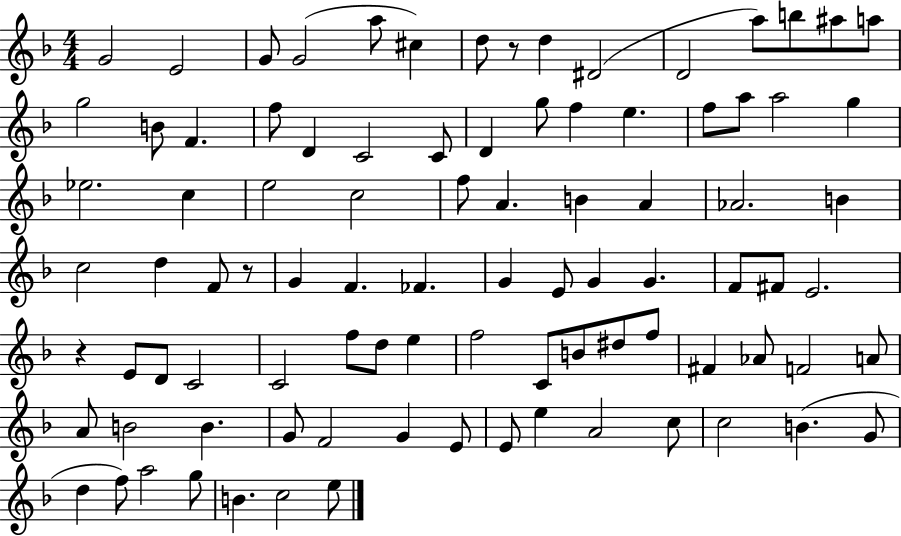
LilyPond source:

{
  \clef treble
  \numericTimeSignature
  \time 4/4
  \key f \major
  g'2 e'2 | g'8 g'2( a''8 cis''4) | d''8 r8 d''4 dis'2( | d'2 a''8) b''8 ais''8 a''8 | \break g''2 b'8 f'4. | f''8 d'4 c'2 c'8 | d'4 g''8 f''4 e''4. | f''8 a''8 a''2 g''4 | \break ees''2. c''4 | e''2 c''2 | f''8 a'4. b'4 a'4 | aes'2. b'4 | \break c''2 d''4 f'8 r8 | g'4 f'4. fes'4. | g'4 e'8 g'4 g'4. | f'8 fis'8 e'2. | \break r4 e'8 d'8 c'2 | c'2 f''8 d''8 e''4 | f''2 c'8 b'8 dis''8 f''8 | fis'4 aes'8 f'2 a'8 | \break a'8 b'2 b'4. | g'8 f'2 g'4 e'8 | e'8 e''4 a'2 c''8 | c''2 b'4.( g'8 | \break d''4 f''8) a''2 g''8 | b'4. c''2 e''8 | \bar "|."
}